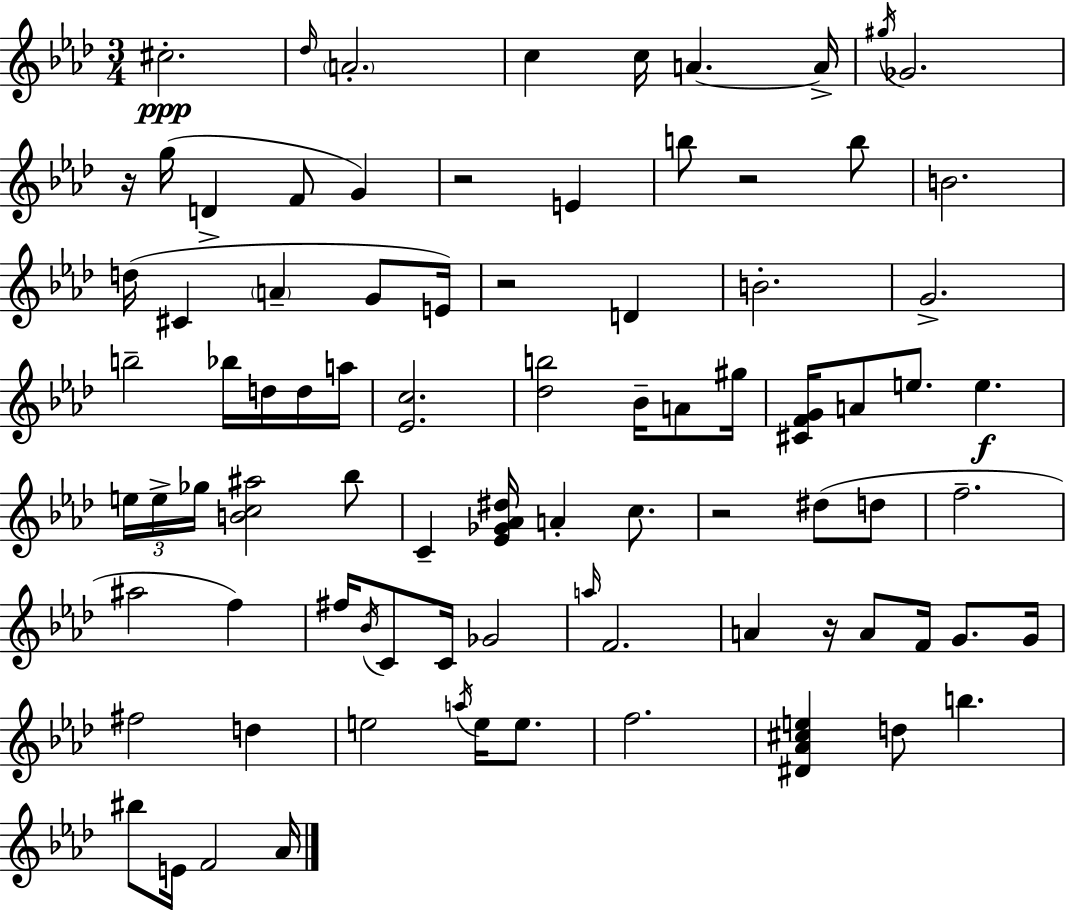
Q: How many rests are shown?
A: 6